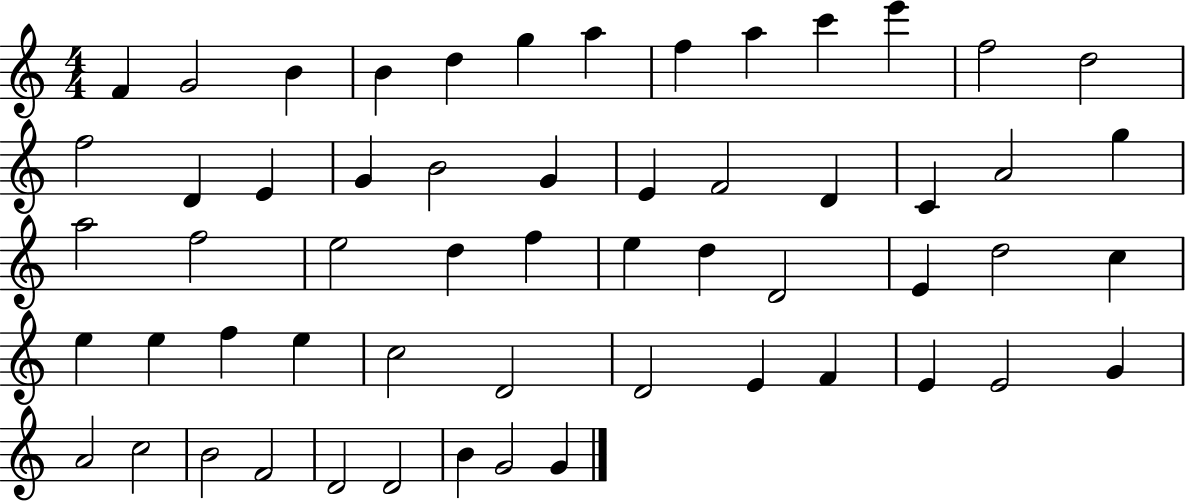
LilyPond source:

{
  \clef treble
  \numericTimeSignature
  \time 4/4
  \key c \major
  f'4 g'2 b'4 | b'4 d''4 g''4 a''4 | f''4 a''4 c'''4 e'''4 | f''2 d''2 | \break f''2 d'4 e'4 | g'4 b'2 g'4 | e'4 f'2 d'4 | c'4 a'2 g''4 | \break a''2 f''2 | e''2 d''4 f''4 | e''4 d''4 d'2 | e'4 d''2 c''4 | \break e''4 e''4 f''4 e''4 | c''2 d'2 | d'2 e'4 f'4 | e'4 e'2 g'4 | \break a'2 c''2 | b'2 f'2 | d'2 d'2 | b'4 g'2 g'4 | \break \bar "|."
}